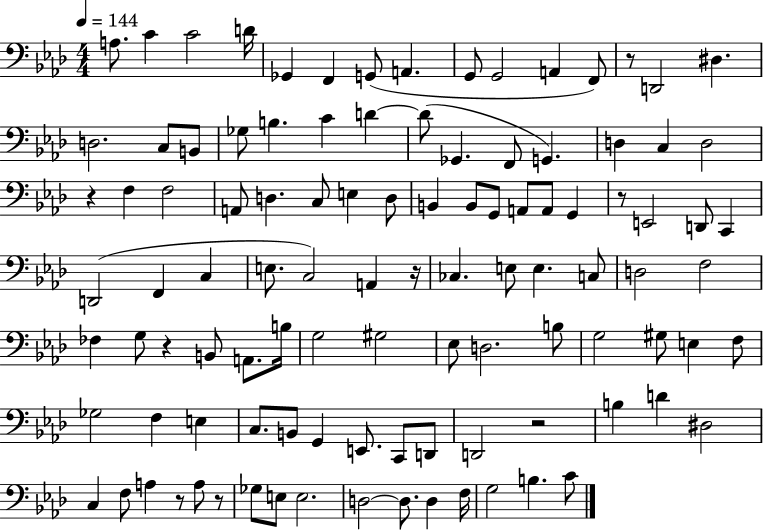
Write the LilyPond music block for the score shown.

{
  \clef bass
  \numericTimeSignature
  \time 4/4
  \key aes \major
  \tempo 4 = 144
  a8. c'4 c'2 d'16 | ges,4 f,4 g,8( a,4. | g,8 g,2 a,4 f,8) | r8 d,2 dis4. | \break d2. c8 b,8 | ges8 b4. c'4 d'4~ | d'8( ges,4. f,8 g,4.) | d4 c4 d2 | \break r4 f4 f2 | a,8 d4. c8 e4 d8 | b,4 b,8 g,8 a,8 a,8 g,4 | r8 e,2 d,8 c,4 | \break d,2( f,4 c4 | e8. c2) a,4 r16 | ces4. e8 e4. c8 | d2 f2 | \break fes4 g8 r4 b,8 a,8. b16 | g2 gis2 | ees8 d2. b8 | g2 gis8 e4 f8 | \break ges2 f4 e4 | c8. b,8 g,4 e,8. c,8 d,8 | d,2 r2 | b4 d'4 dis2 | \break c4 f8 a4 r8 a8 r8 | ges8 e8 e2. | d2~ d8. d4 f16 | g2 b4. c'8 | \break \bar "|."
}